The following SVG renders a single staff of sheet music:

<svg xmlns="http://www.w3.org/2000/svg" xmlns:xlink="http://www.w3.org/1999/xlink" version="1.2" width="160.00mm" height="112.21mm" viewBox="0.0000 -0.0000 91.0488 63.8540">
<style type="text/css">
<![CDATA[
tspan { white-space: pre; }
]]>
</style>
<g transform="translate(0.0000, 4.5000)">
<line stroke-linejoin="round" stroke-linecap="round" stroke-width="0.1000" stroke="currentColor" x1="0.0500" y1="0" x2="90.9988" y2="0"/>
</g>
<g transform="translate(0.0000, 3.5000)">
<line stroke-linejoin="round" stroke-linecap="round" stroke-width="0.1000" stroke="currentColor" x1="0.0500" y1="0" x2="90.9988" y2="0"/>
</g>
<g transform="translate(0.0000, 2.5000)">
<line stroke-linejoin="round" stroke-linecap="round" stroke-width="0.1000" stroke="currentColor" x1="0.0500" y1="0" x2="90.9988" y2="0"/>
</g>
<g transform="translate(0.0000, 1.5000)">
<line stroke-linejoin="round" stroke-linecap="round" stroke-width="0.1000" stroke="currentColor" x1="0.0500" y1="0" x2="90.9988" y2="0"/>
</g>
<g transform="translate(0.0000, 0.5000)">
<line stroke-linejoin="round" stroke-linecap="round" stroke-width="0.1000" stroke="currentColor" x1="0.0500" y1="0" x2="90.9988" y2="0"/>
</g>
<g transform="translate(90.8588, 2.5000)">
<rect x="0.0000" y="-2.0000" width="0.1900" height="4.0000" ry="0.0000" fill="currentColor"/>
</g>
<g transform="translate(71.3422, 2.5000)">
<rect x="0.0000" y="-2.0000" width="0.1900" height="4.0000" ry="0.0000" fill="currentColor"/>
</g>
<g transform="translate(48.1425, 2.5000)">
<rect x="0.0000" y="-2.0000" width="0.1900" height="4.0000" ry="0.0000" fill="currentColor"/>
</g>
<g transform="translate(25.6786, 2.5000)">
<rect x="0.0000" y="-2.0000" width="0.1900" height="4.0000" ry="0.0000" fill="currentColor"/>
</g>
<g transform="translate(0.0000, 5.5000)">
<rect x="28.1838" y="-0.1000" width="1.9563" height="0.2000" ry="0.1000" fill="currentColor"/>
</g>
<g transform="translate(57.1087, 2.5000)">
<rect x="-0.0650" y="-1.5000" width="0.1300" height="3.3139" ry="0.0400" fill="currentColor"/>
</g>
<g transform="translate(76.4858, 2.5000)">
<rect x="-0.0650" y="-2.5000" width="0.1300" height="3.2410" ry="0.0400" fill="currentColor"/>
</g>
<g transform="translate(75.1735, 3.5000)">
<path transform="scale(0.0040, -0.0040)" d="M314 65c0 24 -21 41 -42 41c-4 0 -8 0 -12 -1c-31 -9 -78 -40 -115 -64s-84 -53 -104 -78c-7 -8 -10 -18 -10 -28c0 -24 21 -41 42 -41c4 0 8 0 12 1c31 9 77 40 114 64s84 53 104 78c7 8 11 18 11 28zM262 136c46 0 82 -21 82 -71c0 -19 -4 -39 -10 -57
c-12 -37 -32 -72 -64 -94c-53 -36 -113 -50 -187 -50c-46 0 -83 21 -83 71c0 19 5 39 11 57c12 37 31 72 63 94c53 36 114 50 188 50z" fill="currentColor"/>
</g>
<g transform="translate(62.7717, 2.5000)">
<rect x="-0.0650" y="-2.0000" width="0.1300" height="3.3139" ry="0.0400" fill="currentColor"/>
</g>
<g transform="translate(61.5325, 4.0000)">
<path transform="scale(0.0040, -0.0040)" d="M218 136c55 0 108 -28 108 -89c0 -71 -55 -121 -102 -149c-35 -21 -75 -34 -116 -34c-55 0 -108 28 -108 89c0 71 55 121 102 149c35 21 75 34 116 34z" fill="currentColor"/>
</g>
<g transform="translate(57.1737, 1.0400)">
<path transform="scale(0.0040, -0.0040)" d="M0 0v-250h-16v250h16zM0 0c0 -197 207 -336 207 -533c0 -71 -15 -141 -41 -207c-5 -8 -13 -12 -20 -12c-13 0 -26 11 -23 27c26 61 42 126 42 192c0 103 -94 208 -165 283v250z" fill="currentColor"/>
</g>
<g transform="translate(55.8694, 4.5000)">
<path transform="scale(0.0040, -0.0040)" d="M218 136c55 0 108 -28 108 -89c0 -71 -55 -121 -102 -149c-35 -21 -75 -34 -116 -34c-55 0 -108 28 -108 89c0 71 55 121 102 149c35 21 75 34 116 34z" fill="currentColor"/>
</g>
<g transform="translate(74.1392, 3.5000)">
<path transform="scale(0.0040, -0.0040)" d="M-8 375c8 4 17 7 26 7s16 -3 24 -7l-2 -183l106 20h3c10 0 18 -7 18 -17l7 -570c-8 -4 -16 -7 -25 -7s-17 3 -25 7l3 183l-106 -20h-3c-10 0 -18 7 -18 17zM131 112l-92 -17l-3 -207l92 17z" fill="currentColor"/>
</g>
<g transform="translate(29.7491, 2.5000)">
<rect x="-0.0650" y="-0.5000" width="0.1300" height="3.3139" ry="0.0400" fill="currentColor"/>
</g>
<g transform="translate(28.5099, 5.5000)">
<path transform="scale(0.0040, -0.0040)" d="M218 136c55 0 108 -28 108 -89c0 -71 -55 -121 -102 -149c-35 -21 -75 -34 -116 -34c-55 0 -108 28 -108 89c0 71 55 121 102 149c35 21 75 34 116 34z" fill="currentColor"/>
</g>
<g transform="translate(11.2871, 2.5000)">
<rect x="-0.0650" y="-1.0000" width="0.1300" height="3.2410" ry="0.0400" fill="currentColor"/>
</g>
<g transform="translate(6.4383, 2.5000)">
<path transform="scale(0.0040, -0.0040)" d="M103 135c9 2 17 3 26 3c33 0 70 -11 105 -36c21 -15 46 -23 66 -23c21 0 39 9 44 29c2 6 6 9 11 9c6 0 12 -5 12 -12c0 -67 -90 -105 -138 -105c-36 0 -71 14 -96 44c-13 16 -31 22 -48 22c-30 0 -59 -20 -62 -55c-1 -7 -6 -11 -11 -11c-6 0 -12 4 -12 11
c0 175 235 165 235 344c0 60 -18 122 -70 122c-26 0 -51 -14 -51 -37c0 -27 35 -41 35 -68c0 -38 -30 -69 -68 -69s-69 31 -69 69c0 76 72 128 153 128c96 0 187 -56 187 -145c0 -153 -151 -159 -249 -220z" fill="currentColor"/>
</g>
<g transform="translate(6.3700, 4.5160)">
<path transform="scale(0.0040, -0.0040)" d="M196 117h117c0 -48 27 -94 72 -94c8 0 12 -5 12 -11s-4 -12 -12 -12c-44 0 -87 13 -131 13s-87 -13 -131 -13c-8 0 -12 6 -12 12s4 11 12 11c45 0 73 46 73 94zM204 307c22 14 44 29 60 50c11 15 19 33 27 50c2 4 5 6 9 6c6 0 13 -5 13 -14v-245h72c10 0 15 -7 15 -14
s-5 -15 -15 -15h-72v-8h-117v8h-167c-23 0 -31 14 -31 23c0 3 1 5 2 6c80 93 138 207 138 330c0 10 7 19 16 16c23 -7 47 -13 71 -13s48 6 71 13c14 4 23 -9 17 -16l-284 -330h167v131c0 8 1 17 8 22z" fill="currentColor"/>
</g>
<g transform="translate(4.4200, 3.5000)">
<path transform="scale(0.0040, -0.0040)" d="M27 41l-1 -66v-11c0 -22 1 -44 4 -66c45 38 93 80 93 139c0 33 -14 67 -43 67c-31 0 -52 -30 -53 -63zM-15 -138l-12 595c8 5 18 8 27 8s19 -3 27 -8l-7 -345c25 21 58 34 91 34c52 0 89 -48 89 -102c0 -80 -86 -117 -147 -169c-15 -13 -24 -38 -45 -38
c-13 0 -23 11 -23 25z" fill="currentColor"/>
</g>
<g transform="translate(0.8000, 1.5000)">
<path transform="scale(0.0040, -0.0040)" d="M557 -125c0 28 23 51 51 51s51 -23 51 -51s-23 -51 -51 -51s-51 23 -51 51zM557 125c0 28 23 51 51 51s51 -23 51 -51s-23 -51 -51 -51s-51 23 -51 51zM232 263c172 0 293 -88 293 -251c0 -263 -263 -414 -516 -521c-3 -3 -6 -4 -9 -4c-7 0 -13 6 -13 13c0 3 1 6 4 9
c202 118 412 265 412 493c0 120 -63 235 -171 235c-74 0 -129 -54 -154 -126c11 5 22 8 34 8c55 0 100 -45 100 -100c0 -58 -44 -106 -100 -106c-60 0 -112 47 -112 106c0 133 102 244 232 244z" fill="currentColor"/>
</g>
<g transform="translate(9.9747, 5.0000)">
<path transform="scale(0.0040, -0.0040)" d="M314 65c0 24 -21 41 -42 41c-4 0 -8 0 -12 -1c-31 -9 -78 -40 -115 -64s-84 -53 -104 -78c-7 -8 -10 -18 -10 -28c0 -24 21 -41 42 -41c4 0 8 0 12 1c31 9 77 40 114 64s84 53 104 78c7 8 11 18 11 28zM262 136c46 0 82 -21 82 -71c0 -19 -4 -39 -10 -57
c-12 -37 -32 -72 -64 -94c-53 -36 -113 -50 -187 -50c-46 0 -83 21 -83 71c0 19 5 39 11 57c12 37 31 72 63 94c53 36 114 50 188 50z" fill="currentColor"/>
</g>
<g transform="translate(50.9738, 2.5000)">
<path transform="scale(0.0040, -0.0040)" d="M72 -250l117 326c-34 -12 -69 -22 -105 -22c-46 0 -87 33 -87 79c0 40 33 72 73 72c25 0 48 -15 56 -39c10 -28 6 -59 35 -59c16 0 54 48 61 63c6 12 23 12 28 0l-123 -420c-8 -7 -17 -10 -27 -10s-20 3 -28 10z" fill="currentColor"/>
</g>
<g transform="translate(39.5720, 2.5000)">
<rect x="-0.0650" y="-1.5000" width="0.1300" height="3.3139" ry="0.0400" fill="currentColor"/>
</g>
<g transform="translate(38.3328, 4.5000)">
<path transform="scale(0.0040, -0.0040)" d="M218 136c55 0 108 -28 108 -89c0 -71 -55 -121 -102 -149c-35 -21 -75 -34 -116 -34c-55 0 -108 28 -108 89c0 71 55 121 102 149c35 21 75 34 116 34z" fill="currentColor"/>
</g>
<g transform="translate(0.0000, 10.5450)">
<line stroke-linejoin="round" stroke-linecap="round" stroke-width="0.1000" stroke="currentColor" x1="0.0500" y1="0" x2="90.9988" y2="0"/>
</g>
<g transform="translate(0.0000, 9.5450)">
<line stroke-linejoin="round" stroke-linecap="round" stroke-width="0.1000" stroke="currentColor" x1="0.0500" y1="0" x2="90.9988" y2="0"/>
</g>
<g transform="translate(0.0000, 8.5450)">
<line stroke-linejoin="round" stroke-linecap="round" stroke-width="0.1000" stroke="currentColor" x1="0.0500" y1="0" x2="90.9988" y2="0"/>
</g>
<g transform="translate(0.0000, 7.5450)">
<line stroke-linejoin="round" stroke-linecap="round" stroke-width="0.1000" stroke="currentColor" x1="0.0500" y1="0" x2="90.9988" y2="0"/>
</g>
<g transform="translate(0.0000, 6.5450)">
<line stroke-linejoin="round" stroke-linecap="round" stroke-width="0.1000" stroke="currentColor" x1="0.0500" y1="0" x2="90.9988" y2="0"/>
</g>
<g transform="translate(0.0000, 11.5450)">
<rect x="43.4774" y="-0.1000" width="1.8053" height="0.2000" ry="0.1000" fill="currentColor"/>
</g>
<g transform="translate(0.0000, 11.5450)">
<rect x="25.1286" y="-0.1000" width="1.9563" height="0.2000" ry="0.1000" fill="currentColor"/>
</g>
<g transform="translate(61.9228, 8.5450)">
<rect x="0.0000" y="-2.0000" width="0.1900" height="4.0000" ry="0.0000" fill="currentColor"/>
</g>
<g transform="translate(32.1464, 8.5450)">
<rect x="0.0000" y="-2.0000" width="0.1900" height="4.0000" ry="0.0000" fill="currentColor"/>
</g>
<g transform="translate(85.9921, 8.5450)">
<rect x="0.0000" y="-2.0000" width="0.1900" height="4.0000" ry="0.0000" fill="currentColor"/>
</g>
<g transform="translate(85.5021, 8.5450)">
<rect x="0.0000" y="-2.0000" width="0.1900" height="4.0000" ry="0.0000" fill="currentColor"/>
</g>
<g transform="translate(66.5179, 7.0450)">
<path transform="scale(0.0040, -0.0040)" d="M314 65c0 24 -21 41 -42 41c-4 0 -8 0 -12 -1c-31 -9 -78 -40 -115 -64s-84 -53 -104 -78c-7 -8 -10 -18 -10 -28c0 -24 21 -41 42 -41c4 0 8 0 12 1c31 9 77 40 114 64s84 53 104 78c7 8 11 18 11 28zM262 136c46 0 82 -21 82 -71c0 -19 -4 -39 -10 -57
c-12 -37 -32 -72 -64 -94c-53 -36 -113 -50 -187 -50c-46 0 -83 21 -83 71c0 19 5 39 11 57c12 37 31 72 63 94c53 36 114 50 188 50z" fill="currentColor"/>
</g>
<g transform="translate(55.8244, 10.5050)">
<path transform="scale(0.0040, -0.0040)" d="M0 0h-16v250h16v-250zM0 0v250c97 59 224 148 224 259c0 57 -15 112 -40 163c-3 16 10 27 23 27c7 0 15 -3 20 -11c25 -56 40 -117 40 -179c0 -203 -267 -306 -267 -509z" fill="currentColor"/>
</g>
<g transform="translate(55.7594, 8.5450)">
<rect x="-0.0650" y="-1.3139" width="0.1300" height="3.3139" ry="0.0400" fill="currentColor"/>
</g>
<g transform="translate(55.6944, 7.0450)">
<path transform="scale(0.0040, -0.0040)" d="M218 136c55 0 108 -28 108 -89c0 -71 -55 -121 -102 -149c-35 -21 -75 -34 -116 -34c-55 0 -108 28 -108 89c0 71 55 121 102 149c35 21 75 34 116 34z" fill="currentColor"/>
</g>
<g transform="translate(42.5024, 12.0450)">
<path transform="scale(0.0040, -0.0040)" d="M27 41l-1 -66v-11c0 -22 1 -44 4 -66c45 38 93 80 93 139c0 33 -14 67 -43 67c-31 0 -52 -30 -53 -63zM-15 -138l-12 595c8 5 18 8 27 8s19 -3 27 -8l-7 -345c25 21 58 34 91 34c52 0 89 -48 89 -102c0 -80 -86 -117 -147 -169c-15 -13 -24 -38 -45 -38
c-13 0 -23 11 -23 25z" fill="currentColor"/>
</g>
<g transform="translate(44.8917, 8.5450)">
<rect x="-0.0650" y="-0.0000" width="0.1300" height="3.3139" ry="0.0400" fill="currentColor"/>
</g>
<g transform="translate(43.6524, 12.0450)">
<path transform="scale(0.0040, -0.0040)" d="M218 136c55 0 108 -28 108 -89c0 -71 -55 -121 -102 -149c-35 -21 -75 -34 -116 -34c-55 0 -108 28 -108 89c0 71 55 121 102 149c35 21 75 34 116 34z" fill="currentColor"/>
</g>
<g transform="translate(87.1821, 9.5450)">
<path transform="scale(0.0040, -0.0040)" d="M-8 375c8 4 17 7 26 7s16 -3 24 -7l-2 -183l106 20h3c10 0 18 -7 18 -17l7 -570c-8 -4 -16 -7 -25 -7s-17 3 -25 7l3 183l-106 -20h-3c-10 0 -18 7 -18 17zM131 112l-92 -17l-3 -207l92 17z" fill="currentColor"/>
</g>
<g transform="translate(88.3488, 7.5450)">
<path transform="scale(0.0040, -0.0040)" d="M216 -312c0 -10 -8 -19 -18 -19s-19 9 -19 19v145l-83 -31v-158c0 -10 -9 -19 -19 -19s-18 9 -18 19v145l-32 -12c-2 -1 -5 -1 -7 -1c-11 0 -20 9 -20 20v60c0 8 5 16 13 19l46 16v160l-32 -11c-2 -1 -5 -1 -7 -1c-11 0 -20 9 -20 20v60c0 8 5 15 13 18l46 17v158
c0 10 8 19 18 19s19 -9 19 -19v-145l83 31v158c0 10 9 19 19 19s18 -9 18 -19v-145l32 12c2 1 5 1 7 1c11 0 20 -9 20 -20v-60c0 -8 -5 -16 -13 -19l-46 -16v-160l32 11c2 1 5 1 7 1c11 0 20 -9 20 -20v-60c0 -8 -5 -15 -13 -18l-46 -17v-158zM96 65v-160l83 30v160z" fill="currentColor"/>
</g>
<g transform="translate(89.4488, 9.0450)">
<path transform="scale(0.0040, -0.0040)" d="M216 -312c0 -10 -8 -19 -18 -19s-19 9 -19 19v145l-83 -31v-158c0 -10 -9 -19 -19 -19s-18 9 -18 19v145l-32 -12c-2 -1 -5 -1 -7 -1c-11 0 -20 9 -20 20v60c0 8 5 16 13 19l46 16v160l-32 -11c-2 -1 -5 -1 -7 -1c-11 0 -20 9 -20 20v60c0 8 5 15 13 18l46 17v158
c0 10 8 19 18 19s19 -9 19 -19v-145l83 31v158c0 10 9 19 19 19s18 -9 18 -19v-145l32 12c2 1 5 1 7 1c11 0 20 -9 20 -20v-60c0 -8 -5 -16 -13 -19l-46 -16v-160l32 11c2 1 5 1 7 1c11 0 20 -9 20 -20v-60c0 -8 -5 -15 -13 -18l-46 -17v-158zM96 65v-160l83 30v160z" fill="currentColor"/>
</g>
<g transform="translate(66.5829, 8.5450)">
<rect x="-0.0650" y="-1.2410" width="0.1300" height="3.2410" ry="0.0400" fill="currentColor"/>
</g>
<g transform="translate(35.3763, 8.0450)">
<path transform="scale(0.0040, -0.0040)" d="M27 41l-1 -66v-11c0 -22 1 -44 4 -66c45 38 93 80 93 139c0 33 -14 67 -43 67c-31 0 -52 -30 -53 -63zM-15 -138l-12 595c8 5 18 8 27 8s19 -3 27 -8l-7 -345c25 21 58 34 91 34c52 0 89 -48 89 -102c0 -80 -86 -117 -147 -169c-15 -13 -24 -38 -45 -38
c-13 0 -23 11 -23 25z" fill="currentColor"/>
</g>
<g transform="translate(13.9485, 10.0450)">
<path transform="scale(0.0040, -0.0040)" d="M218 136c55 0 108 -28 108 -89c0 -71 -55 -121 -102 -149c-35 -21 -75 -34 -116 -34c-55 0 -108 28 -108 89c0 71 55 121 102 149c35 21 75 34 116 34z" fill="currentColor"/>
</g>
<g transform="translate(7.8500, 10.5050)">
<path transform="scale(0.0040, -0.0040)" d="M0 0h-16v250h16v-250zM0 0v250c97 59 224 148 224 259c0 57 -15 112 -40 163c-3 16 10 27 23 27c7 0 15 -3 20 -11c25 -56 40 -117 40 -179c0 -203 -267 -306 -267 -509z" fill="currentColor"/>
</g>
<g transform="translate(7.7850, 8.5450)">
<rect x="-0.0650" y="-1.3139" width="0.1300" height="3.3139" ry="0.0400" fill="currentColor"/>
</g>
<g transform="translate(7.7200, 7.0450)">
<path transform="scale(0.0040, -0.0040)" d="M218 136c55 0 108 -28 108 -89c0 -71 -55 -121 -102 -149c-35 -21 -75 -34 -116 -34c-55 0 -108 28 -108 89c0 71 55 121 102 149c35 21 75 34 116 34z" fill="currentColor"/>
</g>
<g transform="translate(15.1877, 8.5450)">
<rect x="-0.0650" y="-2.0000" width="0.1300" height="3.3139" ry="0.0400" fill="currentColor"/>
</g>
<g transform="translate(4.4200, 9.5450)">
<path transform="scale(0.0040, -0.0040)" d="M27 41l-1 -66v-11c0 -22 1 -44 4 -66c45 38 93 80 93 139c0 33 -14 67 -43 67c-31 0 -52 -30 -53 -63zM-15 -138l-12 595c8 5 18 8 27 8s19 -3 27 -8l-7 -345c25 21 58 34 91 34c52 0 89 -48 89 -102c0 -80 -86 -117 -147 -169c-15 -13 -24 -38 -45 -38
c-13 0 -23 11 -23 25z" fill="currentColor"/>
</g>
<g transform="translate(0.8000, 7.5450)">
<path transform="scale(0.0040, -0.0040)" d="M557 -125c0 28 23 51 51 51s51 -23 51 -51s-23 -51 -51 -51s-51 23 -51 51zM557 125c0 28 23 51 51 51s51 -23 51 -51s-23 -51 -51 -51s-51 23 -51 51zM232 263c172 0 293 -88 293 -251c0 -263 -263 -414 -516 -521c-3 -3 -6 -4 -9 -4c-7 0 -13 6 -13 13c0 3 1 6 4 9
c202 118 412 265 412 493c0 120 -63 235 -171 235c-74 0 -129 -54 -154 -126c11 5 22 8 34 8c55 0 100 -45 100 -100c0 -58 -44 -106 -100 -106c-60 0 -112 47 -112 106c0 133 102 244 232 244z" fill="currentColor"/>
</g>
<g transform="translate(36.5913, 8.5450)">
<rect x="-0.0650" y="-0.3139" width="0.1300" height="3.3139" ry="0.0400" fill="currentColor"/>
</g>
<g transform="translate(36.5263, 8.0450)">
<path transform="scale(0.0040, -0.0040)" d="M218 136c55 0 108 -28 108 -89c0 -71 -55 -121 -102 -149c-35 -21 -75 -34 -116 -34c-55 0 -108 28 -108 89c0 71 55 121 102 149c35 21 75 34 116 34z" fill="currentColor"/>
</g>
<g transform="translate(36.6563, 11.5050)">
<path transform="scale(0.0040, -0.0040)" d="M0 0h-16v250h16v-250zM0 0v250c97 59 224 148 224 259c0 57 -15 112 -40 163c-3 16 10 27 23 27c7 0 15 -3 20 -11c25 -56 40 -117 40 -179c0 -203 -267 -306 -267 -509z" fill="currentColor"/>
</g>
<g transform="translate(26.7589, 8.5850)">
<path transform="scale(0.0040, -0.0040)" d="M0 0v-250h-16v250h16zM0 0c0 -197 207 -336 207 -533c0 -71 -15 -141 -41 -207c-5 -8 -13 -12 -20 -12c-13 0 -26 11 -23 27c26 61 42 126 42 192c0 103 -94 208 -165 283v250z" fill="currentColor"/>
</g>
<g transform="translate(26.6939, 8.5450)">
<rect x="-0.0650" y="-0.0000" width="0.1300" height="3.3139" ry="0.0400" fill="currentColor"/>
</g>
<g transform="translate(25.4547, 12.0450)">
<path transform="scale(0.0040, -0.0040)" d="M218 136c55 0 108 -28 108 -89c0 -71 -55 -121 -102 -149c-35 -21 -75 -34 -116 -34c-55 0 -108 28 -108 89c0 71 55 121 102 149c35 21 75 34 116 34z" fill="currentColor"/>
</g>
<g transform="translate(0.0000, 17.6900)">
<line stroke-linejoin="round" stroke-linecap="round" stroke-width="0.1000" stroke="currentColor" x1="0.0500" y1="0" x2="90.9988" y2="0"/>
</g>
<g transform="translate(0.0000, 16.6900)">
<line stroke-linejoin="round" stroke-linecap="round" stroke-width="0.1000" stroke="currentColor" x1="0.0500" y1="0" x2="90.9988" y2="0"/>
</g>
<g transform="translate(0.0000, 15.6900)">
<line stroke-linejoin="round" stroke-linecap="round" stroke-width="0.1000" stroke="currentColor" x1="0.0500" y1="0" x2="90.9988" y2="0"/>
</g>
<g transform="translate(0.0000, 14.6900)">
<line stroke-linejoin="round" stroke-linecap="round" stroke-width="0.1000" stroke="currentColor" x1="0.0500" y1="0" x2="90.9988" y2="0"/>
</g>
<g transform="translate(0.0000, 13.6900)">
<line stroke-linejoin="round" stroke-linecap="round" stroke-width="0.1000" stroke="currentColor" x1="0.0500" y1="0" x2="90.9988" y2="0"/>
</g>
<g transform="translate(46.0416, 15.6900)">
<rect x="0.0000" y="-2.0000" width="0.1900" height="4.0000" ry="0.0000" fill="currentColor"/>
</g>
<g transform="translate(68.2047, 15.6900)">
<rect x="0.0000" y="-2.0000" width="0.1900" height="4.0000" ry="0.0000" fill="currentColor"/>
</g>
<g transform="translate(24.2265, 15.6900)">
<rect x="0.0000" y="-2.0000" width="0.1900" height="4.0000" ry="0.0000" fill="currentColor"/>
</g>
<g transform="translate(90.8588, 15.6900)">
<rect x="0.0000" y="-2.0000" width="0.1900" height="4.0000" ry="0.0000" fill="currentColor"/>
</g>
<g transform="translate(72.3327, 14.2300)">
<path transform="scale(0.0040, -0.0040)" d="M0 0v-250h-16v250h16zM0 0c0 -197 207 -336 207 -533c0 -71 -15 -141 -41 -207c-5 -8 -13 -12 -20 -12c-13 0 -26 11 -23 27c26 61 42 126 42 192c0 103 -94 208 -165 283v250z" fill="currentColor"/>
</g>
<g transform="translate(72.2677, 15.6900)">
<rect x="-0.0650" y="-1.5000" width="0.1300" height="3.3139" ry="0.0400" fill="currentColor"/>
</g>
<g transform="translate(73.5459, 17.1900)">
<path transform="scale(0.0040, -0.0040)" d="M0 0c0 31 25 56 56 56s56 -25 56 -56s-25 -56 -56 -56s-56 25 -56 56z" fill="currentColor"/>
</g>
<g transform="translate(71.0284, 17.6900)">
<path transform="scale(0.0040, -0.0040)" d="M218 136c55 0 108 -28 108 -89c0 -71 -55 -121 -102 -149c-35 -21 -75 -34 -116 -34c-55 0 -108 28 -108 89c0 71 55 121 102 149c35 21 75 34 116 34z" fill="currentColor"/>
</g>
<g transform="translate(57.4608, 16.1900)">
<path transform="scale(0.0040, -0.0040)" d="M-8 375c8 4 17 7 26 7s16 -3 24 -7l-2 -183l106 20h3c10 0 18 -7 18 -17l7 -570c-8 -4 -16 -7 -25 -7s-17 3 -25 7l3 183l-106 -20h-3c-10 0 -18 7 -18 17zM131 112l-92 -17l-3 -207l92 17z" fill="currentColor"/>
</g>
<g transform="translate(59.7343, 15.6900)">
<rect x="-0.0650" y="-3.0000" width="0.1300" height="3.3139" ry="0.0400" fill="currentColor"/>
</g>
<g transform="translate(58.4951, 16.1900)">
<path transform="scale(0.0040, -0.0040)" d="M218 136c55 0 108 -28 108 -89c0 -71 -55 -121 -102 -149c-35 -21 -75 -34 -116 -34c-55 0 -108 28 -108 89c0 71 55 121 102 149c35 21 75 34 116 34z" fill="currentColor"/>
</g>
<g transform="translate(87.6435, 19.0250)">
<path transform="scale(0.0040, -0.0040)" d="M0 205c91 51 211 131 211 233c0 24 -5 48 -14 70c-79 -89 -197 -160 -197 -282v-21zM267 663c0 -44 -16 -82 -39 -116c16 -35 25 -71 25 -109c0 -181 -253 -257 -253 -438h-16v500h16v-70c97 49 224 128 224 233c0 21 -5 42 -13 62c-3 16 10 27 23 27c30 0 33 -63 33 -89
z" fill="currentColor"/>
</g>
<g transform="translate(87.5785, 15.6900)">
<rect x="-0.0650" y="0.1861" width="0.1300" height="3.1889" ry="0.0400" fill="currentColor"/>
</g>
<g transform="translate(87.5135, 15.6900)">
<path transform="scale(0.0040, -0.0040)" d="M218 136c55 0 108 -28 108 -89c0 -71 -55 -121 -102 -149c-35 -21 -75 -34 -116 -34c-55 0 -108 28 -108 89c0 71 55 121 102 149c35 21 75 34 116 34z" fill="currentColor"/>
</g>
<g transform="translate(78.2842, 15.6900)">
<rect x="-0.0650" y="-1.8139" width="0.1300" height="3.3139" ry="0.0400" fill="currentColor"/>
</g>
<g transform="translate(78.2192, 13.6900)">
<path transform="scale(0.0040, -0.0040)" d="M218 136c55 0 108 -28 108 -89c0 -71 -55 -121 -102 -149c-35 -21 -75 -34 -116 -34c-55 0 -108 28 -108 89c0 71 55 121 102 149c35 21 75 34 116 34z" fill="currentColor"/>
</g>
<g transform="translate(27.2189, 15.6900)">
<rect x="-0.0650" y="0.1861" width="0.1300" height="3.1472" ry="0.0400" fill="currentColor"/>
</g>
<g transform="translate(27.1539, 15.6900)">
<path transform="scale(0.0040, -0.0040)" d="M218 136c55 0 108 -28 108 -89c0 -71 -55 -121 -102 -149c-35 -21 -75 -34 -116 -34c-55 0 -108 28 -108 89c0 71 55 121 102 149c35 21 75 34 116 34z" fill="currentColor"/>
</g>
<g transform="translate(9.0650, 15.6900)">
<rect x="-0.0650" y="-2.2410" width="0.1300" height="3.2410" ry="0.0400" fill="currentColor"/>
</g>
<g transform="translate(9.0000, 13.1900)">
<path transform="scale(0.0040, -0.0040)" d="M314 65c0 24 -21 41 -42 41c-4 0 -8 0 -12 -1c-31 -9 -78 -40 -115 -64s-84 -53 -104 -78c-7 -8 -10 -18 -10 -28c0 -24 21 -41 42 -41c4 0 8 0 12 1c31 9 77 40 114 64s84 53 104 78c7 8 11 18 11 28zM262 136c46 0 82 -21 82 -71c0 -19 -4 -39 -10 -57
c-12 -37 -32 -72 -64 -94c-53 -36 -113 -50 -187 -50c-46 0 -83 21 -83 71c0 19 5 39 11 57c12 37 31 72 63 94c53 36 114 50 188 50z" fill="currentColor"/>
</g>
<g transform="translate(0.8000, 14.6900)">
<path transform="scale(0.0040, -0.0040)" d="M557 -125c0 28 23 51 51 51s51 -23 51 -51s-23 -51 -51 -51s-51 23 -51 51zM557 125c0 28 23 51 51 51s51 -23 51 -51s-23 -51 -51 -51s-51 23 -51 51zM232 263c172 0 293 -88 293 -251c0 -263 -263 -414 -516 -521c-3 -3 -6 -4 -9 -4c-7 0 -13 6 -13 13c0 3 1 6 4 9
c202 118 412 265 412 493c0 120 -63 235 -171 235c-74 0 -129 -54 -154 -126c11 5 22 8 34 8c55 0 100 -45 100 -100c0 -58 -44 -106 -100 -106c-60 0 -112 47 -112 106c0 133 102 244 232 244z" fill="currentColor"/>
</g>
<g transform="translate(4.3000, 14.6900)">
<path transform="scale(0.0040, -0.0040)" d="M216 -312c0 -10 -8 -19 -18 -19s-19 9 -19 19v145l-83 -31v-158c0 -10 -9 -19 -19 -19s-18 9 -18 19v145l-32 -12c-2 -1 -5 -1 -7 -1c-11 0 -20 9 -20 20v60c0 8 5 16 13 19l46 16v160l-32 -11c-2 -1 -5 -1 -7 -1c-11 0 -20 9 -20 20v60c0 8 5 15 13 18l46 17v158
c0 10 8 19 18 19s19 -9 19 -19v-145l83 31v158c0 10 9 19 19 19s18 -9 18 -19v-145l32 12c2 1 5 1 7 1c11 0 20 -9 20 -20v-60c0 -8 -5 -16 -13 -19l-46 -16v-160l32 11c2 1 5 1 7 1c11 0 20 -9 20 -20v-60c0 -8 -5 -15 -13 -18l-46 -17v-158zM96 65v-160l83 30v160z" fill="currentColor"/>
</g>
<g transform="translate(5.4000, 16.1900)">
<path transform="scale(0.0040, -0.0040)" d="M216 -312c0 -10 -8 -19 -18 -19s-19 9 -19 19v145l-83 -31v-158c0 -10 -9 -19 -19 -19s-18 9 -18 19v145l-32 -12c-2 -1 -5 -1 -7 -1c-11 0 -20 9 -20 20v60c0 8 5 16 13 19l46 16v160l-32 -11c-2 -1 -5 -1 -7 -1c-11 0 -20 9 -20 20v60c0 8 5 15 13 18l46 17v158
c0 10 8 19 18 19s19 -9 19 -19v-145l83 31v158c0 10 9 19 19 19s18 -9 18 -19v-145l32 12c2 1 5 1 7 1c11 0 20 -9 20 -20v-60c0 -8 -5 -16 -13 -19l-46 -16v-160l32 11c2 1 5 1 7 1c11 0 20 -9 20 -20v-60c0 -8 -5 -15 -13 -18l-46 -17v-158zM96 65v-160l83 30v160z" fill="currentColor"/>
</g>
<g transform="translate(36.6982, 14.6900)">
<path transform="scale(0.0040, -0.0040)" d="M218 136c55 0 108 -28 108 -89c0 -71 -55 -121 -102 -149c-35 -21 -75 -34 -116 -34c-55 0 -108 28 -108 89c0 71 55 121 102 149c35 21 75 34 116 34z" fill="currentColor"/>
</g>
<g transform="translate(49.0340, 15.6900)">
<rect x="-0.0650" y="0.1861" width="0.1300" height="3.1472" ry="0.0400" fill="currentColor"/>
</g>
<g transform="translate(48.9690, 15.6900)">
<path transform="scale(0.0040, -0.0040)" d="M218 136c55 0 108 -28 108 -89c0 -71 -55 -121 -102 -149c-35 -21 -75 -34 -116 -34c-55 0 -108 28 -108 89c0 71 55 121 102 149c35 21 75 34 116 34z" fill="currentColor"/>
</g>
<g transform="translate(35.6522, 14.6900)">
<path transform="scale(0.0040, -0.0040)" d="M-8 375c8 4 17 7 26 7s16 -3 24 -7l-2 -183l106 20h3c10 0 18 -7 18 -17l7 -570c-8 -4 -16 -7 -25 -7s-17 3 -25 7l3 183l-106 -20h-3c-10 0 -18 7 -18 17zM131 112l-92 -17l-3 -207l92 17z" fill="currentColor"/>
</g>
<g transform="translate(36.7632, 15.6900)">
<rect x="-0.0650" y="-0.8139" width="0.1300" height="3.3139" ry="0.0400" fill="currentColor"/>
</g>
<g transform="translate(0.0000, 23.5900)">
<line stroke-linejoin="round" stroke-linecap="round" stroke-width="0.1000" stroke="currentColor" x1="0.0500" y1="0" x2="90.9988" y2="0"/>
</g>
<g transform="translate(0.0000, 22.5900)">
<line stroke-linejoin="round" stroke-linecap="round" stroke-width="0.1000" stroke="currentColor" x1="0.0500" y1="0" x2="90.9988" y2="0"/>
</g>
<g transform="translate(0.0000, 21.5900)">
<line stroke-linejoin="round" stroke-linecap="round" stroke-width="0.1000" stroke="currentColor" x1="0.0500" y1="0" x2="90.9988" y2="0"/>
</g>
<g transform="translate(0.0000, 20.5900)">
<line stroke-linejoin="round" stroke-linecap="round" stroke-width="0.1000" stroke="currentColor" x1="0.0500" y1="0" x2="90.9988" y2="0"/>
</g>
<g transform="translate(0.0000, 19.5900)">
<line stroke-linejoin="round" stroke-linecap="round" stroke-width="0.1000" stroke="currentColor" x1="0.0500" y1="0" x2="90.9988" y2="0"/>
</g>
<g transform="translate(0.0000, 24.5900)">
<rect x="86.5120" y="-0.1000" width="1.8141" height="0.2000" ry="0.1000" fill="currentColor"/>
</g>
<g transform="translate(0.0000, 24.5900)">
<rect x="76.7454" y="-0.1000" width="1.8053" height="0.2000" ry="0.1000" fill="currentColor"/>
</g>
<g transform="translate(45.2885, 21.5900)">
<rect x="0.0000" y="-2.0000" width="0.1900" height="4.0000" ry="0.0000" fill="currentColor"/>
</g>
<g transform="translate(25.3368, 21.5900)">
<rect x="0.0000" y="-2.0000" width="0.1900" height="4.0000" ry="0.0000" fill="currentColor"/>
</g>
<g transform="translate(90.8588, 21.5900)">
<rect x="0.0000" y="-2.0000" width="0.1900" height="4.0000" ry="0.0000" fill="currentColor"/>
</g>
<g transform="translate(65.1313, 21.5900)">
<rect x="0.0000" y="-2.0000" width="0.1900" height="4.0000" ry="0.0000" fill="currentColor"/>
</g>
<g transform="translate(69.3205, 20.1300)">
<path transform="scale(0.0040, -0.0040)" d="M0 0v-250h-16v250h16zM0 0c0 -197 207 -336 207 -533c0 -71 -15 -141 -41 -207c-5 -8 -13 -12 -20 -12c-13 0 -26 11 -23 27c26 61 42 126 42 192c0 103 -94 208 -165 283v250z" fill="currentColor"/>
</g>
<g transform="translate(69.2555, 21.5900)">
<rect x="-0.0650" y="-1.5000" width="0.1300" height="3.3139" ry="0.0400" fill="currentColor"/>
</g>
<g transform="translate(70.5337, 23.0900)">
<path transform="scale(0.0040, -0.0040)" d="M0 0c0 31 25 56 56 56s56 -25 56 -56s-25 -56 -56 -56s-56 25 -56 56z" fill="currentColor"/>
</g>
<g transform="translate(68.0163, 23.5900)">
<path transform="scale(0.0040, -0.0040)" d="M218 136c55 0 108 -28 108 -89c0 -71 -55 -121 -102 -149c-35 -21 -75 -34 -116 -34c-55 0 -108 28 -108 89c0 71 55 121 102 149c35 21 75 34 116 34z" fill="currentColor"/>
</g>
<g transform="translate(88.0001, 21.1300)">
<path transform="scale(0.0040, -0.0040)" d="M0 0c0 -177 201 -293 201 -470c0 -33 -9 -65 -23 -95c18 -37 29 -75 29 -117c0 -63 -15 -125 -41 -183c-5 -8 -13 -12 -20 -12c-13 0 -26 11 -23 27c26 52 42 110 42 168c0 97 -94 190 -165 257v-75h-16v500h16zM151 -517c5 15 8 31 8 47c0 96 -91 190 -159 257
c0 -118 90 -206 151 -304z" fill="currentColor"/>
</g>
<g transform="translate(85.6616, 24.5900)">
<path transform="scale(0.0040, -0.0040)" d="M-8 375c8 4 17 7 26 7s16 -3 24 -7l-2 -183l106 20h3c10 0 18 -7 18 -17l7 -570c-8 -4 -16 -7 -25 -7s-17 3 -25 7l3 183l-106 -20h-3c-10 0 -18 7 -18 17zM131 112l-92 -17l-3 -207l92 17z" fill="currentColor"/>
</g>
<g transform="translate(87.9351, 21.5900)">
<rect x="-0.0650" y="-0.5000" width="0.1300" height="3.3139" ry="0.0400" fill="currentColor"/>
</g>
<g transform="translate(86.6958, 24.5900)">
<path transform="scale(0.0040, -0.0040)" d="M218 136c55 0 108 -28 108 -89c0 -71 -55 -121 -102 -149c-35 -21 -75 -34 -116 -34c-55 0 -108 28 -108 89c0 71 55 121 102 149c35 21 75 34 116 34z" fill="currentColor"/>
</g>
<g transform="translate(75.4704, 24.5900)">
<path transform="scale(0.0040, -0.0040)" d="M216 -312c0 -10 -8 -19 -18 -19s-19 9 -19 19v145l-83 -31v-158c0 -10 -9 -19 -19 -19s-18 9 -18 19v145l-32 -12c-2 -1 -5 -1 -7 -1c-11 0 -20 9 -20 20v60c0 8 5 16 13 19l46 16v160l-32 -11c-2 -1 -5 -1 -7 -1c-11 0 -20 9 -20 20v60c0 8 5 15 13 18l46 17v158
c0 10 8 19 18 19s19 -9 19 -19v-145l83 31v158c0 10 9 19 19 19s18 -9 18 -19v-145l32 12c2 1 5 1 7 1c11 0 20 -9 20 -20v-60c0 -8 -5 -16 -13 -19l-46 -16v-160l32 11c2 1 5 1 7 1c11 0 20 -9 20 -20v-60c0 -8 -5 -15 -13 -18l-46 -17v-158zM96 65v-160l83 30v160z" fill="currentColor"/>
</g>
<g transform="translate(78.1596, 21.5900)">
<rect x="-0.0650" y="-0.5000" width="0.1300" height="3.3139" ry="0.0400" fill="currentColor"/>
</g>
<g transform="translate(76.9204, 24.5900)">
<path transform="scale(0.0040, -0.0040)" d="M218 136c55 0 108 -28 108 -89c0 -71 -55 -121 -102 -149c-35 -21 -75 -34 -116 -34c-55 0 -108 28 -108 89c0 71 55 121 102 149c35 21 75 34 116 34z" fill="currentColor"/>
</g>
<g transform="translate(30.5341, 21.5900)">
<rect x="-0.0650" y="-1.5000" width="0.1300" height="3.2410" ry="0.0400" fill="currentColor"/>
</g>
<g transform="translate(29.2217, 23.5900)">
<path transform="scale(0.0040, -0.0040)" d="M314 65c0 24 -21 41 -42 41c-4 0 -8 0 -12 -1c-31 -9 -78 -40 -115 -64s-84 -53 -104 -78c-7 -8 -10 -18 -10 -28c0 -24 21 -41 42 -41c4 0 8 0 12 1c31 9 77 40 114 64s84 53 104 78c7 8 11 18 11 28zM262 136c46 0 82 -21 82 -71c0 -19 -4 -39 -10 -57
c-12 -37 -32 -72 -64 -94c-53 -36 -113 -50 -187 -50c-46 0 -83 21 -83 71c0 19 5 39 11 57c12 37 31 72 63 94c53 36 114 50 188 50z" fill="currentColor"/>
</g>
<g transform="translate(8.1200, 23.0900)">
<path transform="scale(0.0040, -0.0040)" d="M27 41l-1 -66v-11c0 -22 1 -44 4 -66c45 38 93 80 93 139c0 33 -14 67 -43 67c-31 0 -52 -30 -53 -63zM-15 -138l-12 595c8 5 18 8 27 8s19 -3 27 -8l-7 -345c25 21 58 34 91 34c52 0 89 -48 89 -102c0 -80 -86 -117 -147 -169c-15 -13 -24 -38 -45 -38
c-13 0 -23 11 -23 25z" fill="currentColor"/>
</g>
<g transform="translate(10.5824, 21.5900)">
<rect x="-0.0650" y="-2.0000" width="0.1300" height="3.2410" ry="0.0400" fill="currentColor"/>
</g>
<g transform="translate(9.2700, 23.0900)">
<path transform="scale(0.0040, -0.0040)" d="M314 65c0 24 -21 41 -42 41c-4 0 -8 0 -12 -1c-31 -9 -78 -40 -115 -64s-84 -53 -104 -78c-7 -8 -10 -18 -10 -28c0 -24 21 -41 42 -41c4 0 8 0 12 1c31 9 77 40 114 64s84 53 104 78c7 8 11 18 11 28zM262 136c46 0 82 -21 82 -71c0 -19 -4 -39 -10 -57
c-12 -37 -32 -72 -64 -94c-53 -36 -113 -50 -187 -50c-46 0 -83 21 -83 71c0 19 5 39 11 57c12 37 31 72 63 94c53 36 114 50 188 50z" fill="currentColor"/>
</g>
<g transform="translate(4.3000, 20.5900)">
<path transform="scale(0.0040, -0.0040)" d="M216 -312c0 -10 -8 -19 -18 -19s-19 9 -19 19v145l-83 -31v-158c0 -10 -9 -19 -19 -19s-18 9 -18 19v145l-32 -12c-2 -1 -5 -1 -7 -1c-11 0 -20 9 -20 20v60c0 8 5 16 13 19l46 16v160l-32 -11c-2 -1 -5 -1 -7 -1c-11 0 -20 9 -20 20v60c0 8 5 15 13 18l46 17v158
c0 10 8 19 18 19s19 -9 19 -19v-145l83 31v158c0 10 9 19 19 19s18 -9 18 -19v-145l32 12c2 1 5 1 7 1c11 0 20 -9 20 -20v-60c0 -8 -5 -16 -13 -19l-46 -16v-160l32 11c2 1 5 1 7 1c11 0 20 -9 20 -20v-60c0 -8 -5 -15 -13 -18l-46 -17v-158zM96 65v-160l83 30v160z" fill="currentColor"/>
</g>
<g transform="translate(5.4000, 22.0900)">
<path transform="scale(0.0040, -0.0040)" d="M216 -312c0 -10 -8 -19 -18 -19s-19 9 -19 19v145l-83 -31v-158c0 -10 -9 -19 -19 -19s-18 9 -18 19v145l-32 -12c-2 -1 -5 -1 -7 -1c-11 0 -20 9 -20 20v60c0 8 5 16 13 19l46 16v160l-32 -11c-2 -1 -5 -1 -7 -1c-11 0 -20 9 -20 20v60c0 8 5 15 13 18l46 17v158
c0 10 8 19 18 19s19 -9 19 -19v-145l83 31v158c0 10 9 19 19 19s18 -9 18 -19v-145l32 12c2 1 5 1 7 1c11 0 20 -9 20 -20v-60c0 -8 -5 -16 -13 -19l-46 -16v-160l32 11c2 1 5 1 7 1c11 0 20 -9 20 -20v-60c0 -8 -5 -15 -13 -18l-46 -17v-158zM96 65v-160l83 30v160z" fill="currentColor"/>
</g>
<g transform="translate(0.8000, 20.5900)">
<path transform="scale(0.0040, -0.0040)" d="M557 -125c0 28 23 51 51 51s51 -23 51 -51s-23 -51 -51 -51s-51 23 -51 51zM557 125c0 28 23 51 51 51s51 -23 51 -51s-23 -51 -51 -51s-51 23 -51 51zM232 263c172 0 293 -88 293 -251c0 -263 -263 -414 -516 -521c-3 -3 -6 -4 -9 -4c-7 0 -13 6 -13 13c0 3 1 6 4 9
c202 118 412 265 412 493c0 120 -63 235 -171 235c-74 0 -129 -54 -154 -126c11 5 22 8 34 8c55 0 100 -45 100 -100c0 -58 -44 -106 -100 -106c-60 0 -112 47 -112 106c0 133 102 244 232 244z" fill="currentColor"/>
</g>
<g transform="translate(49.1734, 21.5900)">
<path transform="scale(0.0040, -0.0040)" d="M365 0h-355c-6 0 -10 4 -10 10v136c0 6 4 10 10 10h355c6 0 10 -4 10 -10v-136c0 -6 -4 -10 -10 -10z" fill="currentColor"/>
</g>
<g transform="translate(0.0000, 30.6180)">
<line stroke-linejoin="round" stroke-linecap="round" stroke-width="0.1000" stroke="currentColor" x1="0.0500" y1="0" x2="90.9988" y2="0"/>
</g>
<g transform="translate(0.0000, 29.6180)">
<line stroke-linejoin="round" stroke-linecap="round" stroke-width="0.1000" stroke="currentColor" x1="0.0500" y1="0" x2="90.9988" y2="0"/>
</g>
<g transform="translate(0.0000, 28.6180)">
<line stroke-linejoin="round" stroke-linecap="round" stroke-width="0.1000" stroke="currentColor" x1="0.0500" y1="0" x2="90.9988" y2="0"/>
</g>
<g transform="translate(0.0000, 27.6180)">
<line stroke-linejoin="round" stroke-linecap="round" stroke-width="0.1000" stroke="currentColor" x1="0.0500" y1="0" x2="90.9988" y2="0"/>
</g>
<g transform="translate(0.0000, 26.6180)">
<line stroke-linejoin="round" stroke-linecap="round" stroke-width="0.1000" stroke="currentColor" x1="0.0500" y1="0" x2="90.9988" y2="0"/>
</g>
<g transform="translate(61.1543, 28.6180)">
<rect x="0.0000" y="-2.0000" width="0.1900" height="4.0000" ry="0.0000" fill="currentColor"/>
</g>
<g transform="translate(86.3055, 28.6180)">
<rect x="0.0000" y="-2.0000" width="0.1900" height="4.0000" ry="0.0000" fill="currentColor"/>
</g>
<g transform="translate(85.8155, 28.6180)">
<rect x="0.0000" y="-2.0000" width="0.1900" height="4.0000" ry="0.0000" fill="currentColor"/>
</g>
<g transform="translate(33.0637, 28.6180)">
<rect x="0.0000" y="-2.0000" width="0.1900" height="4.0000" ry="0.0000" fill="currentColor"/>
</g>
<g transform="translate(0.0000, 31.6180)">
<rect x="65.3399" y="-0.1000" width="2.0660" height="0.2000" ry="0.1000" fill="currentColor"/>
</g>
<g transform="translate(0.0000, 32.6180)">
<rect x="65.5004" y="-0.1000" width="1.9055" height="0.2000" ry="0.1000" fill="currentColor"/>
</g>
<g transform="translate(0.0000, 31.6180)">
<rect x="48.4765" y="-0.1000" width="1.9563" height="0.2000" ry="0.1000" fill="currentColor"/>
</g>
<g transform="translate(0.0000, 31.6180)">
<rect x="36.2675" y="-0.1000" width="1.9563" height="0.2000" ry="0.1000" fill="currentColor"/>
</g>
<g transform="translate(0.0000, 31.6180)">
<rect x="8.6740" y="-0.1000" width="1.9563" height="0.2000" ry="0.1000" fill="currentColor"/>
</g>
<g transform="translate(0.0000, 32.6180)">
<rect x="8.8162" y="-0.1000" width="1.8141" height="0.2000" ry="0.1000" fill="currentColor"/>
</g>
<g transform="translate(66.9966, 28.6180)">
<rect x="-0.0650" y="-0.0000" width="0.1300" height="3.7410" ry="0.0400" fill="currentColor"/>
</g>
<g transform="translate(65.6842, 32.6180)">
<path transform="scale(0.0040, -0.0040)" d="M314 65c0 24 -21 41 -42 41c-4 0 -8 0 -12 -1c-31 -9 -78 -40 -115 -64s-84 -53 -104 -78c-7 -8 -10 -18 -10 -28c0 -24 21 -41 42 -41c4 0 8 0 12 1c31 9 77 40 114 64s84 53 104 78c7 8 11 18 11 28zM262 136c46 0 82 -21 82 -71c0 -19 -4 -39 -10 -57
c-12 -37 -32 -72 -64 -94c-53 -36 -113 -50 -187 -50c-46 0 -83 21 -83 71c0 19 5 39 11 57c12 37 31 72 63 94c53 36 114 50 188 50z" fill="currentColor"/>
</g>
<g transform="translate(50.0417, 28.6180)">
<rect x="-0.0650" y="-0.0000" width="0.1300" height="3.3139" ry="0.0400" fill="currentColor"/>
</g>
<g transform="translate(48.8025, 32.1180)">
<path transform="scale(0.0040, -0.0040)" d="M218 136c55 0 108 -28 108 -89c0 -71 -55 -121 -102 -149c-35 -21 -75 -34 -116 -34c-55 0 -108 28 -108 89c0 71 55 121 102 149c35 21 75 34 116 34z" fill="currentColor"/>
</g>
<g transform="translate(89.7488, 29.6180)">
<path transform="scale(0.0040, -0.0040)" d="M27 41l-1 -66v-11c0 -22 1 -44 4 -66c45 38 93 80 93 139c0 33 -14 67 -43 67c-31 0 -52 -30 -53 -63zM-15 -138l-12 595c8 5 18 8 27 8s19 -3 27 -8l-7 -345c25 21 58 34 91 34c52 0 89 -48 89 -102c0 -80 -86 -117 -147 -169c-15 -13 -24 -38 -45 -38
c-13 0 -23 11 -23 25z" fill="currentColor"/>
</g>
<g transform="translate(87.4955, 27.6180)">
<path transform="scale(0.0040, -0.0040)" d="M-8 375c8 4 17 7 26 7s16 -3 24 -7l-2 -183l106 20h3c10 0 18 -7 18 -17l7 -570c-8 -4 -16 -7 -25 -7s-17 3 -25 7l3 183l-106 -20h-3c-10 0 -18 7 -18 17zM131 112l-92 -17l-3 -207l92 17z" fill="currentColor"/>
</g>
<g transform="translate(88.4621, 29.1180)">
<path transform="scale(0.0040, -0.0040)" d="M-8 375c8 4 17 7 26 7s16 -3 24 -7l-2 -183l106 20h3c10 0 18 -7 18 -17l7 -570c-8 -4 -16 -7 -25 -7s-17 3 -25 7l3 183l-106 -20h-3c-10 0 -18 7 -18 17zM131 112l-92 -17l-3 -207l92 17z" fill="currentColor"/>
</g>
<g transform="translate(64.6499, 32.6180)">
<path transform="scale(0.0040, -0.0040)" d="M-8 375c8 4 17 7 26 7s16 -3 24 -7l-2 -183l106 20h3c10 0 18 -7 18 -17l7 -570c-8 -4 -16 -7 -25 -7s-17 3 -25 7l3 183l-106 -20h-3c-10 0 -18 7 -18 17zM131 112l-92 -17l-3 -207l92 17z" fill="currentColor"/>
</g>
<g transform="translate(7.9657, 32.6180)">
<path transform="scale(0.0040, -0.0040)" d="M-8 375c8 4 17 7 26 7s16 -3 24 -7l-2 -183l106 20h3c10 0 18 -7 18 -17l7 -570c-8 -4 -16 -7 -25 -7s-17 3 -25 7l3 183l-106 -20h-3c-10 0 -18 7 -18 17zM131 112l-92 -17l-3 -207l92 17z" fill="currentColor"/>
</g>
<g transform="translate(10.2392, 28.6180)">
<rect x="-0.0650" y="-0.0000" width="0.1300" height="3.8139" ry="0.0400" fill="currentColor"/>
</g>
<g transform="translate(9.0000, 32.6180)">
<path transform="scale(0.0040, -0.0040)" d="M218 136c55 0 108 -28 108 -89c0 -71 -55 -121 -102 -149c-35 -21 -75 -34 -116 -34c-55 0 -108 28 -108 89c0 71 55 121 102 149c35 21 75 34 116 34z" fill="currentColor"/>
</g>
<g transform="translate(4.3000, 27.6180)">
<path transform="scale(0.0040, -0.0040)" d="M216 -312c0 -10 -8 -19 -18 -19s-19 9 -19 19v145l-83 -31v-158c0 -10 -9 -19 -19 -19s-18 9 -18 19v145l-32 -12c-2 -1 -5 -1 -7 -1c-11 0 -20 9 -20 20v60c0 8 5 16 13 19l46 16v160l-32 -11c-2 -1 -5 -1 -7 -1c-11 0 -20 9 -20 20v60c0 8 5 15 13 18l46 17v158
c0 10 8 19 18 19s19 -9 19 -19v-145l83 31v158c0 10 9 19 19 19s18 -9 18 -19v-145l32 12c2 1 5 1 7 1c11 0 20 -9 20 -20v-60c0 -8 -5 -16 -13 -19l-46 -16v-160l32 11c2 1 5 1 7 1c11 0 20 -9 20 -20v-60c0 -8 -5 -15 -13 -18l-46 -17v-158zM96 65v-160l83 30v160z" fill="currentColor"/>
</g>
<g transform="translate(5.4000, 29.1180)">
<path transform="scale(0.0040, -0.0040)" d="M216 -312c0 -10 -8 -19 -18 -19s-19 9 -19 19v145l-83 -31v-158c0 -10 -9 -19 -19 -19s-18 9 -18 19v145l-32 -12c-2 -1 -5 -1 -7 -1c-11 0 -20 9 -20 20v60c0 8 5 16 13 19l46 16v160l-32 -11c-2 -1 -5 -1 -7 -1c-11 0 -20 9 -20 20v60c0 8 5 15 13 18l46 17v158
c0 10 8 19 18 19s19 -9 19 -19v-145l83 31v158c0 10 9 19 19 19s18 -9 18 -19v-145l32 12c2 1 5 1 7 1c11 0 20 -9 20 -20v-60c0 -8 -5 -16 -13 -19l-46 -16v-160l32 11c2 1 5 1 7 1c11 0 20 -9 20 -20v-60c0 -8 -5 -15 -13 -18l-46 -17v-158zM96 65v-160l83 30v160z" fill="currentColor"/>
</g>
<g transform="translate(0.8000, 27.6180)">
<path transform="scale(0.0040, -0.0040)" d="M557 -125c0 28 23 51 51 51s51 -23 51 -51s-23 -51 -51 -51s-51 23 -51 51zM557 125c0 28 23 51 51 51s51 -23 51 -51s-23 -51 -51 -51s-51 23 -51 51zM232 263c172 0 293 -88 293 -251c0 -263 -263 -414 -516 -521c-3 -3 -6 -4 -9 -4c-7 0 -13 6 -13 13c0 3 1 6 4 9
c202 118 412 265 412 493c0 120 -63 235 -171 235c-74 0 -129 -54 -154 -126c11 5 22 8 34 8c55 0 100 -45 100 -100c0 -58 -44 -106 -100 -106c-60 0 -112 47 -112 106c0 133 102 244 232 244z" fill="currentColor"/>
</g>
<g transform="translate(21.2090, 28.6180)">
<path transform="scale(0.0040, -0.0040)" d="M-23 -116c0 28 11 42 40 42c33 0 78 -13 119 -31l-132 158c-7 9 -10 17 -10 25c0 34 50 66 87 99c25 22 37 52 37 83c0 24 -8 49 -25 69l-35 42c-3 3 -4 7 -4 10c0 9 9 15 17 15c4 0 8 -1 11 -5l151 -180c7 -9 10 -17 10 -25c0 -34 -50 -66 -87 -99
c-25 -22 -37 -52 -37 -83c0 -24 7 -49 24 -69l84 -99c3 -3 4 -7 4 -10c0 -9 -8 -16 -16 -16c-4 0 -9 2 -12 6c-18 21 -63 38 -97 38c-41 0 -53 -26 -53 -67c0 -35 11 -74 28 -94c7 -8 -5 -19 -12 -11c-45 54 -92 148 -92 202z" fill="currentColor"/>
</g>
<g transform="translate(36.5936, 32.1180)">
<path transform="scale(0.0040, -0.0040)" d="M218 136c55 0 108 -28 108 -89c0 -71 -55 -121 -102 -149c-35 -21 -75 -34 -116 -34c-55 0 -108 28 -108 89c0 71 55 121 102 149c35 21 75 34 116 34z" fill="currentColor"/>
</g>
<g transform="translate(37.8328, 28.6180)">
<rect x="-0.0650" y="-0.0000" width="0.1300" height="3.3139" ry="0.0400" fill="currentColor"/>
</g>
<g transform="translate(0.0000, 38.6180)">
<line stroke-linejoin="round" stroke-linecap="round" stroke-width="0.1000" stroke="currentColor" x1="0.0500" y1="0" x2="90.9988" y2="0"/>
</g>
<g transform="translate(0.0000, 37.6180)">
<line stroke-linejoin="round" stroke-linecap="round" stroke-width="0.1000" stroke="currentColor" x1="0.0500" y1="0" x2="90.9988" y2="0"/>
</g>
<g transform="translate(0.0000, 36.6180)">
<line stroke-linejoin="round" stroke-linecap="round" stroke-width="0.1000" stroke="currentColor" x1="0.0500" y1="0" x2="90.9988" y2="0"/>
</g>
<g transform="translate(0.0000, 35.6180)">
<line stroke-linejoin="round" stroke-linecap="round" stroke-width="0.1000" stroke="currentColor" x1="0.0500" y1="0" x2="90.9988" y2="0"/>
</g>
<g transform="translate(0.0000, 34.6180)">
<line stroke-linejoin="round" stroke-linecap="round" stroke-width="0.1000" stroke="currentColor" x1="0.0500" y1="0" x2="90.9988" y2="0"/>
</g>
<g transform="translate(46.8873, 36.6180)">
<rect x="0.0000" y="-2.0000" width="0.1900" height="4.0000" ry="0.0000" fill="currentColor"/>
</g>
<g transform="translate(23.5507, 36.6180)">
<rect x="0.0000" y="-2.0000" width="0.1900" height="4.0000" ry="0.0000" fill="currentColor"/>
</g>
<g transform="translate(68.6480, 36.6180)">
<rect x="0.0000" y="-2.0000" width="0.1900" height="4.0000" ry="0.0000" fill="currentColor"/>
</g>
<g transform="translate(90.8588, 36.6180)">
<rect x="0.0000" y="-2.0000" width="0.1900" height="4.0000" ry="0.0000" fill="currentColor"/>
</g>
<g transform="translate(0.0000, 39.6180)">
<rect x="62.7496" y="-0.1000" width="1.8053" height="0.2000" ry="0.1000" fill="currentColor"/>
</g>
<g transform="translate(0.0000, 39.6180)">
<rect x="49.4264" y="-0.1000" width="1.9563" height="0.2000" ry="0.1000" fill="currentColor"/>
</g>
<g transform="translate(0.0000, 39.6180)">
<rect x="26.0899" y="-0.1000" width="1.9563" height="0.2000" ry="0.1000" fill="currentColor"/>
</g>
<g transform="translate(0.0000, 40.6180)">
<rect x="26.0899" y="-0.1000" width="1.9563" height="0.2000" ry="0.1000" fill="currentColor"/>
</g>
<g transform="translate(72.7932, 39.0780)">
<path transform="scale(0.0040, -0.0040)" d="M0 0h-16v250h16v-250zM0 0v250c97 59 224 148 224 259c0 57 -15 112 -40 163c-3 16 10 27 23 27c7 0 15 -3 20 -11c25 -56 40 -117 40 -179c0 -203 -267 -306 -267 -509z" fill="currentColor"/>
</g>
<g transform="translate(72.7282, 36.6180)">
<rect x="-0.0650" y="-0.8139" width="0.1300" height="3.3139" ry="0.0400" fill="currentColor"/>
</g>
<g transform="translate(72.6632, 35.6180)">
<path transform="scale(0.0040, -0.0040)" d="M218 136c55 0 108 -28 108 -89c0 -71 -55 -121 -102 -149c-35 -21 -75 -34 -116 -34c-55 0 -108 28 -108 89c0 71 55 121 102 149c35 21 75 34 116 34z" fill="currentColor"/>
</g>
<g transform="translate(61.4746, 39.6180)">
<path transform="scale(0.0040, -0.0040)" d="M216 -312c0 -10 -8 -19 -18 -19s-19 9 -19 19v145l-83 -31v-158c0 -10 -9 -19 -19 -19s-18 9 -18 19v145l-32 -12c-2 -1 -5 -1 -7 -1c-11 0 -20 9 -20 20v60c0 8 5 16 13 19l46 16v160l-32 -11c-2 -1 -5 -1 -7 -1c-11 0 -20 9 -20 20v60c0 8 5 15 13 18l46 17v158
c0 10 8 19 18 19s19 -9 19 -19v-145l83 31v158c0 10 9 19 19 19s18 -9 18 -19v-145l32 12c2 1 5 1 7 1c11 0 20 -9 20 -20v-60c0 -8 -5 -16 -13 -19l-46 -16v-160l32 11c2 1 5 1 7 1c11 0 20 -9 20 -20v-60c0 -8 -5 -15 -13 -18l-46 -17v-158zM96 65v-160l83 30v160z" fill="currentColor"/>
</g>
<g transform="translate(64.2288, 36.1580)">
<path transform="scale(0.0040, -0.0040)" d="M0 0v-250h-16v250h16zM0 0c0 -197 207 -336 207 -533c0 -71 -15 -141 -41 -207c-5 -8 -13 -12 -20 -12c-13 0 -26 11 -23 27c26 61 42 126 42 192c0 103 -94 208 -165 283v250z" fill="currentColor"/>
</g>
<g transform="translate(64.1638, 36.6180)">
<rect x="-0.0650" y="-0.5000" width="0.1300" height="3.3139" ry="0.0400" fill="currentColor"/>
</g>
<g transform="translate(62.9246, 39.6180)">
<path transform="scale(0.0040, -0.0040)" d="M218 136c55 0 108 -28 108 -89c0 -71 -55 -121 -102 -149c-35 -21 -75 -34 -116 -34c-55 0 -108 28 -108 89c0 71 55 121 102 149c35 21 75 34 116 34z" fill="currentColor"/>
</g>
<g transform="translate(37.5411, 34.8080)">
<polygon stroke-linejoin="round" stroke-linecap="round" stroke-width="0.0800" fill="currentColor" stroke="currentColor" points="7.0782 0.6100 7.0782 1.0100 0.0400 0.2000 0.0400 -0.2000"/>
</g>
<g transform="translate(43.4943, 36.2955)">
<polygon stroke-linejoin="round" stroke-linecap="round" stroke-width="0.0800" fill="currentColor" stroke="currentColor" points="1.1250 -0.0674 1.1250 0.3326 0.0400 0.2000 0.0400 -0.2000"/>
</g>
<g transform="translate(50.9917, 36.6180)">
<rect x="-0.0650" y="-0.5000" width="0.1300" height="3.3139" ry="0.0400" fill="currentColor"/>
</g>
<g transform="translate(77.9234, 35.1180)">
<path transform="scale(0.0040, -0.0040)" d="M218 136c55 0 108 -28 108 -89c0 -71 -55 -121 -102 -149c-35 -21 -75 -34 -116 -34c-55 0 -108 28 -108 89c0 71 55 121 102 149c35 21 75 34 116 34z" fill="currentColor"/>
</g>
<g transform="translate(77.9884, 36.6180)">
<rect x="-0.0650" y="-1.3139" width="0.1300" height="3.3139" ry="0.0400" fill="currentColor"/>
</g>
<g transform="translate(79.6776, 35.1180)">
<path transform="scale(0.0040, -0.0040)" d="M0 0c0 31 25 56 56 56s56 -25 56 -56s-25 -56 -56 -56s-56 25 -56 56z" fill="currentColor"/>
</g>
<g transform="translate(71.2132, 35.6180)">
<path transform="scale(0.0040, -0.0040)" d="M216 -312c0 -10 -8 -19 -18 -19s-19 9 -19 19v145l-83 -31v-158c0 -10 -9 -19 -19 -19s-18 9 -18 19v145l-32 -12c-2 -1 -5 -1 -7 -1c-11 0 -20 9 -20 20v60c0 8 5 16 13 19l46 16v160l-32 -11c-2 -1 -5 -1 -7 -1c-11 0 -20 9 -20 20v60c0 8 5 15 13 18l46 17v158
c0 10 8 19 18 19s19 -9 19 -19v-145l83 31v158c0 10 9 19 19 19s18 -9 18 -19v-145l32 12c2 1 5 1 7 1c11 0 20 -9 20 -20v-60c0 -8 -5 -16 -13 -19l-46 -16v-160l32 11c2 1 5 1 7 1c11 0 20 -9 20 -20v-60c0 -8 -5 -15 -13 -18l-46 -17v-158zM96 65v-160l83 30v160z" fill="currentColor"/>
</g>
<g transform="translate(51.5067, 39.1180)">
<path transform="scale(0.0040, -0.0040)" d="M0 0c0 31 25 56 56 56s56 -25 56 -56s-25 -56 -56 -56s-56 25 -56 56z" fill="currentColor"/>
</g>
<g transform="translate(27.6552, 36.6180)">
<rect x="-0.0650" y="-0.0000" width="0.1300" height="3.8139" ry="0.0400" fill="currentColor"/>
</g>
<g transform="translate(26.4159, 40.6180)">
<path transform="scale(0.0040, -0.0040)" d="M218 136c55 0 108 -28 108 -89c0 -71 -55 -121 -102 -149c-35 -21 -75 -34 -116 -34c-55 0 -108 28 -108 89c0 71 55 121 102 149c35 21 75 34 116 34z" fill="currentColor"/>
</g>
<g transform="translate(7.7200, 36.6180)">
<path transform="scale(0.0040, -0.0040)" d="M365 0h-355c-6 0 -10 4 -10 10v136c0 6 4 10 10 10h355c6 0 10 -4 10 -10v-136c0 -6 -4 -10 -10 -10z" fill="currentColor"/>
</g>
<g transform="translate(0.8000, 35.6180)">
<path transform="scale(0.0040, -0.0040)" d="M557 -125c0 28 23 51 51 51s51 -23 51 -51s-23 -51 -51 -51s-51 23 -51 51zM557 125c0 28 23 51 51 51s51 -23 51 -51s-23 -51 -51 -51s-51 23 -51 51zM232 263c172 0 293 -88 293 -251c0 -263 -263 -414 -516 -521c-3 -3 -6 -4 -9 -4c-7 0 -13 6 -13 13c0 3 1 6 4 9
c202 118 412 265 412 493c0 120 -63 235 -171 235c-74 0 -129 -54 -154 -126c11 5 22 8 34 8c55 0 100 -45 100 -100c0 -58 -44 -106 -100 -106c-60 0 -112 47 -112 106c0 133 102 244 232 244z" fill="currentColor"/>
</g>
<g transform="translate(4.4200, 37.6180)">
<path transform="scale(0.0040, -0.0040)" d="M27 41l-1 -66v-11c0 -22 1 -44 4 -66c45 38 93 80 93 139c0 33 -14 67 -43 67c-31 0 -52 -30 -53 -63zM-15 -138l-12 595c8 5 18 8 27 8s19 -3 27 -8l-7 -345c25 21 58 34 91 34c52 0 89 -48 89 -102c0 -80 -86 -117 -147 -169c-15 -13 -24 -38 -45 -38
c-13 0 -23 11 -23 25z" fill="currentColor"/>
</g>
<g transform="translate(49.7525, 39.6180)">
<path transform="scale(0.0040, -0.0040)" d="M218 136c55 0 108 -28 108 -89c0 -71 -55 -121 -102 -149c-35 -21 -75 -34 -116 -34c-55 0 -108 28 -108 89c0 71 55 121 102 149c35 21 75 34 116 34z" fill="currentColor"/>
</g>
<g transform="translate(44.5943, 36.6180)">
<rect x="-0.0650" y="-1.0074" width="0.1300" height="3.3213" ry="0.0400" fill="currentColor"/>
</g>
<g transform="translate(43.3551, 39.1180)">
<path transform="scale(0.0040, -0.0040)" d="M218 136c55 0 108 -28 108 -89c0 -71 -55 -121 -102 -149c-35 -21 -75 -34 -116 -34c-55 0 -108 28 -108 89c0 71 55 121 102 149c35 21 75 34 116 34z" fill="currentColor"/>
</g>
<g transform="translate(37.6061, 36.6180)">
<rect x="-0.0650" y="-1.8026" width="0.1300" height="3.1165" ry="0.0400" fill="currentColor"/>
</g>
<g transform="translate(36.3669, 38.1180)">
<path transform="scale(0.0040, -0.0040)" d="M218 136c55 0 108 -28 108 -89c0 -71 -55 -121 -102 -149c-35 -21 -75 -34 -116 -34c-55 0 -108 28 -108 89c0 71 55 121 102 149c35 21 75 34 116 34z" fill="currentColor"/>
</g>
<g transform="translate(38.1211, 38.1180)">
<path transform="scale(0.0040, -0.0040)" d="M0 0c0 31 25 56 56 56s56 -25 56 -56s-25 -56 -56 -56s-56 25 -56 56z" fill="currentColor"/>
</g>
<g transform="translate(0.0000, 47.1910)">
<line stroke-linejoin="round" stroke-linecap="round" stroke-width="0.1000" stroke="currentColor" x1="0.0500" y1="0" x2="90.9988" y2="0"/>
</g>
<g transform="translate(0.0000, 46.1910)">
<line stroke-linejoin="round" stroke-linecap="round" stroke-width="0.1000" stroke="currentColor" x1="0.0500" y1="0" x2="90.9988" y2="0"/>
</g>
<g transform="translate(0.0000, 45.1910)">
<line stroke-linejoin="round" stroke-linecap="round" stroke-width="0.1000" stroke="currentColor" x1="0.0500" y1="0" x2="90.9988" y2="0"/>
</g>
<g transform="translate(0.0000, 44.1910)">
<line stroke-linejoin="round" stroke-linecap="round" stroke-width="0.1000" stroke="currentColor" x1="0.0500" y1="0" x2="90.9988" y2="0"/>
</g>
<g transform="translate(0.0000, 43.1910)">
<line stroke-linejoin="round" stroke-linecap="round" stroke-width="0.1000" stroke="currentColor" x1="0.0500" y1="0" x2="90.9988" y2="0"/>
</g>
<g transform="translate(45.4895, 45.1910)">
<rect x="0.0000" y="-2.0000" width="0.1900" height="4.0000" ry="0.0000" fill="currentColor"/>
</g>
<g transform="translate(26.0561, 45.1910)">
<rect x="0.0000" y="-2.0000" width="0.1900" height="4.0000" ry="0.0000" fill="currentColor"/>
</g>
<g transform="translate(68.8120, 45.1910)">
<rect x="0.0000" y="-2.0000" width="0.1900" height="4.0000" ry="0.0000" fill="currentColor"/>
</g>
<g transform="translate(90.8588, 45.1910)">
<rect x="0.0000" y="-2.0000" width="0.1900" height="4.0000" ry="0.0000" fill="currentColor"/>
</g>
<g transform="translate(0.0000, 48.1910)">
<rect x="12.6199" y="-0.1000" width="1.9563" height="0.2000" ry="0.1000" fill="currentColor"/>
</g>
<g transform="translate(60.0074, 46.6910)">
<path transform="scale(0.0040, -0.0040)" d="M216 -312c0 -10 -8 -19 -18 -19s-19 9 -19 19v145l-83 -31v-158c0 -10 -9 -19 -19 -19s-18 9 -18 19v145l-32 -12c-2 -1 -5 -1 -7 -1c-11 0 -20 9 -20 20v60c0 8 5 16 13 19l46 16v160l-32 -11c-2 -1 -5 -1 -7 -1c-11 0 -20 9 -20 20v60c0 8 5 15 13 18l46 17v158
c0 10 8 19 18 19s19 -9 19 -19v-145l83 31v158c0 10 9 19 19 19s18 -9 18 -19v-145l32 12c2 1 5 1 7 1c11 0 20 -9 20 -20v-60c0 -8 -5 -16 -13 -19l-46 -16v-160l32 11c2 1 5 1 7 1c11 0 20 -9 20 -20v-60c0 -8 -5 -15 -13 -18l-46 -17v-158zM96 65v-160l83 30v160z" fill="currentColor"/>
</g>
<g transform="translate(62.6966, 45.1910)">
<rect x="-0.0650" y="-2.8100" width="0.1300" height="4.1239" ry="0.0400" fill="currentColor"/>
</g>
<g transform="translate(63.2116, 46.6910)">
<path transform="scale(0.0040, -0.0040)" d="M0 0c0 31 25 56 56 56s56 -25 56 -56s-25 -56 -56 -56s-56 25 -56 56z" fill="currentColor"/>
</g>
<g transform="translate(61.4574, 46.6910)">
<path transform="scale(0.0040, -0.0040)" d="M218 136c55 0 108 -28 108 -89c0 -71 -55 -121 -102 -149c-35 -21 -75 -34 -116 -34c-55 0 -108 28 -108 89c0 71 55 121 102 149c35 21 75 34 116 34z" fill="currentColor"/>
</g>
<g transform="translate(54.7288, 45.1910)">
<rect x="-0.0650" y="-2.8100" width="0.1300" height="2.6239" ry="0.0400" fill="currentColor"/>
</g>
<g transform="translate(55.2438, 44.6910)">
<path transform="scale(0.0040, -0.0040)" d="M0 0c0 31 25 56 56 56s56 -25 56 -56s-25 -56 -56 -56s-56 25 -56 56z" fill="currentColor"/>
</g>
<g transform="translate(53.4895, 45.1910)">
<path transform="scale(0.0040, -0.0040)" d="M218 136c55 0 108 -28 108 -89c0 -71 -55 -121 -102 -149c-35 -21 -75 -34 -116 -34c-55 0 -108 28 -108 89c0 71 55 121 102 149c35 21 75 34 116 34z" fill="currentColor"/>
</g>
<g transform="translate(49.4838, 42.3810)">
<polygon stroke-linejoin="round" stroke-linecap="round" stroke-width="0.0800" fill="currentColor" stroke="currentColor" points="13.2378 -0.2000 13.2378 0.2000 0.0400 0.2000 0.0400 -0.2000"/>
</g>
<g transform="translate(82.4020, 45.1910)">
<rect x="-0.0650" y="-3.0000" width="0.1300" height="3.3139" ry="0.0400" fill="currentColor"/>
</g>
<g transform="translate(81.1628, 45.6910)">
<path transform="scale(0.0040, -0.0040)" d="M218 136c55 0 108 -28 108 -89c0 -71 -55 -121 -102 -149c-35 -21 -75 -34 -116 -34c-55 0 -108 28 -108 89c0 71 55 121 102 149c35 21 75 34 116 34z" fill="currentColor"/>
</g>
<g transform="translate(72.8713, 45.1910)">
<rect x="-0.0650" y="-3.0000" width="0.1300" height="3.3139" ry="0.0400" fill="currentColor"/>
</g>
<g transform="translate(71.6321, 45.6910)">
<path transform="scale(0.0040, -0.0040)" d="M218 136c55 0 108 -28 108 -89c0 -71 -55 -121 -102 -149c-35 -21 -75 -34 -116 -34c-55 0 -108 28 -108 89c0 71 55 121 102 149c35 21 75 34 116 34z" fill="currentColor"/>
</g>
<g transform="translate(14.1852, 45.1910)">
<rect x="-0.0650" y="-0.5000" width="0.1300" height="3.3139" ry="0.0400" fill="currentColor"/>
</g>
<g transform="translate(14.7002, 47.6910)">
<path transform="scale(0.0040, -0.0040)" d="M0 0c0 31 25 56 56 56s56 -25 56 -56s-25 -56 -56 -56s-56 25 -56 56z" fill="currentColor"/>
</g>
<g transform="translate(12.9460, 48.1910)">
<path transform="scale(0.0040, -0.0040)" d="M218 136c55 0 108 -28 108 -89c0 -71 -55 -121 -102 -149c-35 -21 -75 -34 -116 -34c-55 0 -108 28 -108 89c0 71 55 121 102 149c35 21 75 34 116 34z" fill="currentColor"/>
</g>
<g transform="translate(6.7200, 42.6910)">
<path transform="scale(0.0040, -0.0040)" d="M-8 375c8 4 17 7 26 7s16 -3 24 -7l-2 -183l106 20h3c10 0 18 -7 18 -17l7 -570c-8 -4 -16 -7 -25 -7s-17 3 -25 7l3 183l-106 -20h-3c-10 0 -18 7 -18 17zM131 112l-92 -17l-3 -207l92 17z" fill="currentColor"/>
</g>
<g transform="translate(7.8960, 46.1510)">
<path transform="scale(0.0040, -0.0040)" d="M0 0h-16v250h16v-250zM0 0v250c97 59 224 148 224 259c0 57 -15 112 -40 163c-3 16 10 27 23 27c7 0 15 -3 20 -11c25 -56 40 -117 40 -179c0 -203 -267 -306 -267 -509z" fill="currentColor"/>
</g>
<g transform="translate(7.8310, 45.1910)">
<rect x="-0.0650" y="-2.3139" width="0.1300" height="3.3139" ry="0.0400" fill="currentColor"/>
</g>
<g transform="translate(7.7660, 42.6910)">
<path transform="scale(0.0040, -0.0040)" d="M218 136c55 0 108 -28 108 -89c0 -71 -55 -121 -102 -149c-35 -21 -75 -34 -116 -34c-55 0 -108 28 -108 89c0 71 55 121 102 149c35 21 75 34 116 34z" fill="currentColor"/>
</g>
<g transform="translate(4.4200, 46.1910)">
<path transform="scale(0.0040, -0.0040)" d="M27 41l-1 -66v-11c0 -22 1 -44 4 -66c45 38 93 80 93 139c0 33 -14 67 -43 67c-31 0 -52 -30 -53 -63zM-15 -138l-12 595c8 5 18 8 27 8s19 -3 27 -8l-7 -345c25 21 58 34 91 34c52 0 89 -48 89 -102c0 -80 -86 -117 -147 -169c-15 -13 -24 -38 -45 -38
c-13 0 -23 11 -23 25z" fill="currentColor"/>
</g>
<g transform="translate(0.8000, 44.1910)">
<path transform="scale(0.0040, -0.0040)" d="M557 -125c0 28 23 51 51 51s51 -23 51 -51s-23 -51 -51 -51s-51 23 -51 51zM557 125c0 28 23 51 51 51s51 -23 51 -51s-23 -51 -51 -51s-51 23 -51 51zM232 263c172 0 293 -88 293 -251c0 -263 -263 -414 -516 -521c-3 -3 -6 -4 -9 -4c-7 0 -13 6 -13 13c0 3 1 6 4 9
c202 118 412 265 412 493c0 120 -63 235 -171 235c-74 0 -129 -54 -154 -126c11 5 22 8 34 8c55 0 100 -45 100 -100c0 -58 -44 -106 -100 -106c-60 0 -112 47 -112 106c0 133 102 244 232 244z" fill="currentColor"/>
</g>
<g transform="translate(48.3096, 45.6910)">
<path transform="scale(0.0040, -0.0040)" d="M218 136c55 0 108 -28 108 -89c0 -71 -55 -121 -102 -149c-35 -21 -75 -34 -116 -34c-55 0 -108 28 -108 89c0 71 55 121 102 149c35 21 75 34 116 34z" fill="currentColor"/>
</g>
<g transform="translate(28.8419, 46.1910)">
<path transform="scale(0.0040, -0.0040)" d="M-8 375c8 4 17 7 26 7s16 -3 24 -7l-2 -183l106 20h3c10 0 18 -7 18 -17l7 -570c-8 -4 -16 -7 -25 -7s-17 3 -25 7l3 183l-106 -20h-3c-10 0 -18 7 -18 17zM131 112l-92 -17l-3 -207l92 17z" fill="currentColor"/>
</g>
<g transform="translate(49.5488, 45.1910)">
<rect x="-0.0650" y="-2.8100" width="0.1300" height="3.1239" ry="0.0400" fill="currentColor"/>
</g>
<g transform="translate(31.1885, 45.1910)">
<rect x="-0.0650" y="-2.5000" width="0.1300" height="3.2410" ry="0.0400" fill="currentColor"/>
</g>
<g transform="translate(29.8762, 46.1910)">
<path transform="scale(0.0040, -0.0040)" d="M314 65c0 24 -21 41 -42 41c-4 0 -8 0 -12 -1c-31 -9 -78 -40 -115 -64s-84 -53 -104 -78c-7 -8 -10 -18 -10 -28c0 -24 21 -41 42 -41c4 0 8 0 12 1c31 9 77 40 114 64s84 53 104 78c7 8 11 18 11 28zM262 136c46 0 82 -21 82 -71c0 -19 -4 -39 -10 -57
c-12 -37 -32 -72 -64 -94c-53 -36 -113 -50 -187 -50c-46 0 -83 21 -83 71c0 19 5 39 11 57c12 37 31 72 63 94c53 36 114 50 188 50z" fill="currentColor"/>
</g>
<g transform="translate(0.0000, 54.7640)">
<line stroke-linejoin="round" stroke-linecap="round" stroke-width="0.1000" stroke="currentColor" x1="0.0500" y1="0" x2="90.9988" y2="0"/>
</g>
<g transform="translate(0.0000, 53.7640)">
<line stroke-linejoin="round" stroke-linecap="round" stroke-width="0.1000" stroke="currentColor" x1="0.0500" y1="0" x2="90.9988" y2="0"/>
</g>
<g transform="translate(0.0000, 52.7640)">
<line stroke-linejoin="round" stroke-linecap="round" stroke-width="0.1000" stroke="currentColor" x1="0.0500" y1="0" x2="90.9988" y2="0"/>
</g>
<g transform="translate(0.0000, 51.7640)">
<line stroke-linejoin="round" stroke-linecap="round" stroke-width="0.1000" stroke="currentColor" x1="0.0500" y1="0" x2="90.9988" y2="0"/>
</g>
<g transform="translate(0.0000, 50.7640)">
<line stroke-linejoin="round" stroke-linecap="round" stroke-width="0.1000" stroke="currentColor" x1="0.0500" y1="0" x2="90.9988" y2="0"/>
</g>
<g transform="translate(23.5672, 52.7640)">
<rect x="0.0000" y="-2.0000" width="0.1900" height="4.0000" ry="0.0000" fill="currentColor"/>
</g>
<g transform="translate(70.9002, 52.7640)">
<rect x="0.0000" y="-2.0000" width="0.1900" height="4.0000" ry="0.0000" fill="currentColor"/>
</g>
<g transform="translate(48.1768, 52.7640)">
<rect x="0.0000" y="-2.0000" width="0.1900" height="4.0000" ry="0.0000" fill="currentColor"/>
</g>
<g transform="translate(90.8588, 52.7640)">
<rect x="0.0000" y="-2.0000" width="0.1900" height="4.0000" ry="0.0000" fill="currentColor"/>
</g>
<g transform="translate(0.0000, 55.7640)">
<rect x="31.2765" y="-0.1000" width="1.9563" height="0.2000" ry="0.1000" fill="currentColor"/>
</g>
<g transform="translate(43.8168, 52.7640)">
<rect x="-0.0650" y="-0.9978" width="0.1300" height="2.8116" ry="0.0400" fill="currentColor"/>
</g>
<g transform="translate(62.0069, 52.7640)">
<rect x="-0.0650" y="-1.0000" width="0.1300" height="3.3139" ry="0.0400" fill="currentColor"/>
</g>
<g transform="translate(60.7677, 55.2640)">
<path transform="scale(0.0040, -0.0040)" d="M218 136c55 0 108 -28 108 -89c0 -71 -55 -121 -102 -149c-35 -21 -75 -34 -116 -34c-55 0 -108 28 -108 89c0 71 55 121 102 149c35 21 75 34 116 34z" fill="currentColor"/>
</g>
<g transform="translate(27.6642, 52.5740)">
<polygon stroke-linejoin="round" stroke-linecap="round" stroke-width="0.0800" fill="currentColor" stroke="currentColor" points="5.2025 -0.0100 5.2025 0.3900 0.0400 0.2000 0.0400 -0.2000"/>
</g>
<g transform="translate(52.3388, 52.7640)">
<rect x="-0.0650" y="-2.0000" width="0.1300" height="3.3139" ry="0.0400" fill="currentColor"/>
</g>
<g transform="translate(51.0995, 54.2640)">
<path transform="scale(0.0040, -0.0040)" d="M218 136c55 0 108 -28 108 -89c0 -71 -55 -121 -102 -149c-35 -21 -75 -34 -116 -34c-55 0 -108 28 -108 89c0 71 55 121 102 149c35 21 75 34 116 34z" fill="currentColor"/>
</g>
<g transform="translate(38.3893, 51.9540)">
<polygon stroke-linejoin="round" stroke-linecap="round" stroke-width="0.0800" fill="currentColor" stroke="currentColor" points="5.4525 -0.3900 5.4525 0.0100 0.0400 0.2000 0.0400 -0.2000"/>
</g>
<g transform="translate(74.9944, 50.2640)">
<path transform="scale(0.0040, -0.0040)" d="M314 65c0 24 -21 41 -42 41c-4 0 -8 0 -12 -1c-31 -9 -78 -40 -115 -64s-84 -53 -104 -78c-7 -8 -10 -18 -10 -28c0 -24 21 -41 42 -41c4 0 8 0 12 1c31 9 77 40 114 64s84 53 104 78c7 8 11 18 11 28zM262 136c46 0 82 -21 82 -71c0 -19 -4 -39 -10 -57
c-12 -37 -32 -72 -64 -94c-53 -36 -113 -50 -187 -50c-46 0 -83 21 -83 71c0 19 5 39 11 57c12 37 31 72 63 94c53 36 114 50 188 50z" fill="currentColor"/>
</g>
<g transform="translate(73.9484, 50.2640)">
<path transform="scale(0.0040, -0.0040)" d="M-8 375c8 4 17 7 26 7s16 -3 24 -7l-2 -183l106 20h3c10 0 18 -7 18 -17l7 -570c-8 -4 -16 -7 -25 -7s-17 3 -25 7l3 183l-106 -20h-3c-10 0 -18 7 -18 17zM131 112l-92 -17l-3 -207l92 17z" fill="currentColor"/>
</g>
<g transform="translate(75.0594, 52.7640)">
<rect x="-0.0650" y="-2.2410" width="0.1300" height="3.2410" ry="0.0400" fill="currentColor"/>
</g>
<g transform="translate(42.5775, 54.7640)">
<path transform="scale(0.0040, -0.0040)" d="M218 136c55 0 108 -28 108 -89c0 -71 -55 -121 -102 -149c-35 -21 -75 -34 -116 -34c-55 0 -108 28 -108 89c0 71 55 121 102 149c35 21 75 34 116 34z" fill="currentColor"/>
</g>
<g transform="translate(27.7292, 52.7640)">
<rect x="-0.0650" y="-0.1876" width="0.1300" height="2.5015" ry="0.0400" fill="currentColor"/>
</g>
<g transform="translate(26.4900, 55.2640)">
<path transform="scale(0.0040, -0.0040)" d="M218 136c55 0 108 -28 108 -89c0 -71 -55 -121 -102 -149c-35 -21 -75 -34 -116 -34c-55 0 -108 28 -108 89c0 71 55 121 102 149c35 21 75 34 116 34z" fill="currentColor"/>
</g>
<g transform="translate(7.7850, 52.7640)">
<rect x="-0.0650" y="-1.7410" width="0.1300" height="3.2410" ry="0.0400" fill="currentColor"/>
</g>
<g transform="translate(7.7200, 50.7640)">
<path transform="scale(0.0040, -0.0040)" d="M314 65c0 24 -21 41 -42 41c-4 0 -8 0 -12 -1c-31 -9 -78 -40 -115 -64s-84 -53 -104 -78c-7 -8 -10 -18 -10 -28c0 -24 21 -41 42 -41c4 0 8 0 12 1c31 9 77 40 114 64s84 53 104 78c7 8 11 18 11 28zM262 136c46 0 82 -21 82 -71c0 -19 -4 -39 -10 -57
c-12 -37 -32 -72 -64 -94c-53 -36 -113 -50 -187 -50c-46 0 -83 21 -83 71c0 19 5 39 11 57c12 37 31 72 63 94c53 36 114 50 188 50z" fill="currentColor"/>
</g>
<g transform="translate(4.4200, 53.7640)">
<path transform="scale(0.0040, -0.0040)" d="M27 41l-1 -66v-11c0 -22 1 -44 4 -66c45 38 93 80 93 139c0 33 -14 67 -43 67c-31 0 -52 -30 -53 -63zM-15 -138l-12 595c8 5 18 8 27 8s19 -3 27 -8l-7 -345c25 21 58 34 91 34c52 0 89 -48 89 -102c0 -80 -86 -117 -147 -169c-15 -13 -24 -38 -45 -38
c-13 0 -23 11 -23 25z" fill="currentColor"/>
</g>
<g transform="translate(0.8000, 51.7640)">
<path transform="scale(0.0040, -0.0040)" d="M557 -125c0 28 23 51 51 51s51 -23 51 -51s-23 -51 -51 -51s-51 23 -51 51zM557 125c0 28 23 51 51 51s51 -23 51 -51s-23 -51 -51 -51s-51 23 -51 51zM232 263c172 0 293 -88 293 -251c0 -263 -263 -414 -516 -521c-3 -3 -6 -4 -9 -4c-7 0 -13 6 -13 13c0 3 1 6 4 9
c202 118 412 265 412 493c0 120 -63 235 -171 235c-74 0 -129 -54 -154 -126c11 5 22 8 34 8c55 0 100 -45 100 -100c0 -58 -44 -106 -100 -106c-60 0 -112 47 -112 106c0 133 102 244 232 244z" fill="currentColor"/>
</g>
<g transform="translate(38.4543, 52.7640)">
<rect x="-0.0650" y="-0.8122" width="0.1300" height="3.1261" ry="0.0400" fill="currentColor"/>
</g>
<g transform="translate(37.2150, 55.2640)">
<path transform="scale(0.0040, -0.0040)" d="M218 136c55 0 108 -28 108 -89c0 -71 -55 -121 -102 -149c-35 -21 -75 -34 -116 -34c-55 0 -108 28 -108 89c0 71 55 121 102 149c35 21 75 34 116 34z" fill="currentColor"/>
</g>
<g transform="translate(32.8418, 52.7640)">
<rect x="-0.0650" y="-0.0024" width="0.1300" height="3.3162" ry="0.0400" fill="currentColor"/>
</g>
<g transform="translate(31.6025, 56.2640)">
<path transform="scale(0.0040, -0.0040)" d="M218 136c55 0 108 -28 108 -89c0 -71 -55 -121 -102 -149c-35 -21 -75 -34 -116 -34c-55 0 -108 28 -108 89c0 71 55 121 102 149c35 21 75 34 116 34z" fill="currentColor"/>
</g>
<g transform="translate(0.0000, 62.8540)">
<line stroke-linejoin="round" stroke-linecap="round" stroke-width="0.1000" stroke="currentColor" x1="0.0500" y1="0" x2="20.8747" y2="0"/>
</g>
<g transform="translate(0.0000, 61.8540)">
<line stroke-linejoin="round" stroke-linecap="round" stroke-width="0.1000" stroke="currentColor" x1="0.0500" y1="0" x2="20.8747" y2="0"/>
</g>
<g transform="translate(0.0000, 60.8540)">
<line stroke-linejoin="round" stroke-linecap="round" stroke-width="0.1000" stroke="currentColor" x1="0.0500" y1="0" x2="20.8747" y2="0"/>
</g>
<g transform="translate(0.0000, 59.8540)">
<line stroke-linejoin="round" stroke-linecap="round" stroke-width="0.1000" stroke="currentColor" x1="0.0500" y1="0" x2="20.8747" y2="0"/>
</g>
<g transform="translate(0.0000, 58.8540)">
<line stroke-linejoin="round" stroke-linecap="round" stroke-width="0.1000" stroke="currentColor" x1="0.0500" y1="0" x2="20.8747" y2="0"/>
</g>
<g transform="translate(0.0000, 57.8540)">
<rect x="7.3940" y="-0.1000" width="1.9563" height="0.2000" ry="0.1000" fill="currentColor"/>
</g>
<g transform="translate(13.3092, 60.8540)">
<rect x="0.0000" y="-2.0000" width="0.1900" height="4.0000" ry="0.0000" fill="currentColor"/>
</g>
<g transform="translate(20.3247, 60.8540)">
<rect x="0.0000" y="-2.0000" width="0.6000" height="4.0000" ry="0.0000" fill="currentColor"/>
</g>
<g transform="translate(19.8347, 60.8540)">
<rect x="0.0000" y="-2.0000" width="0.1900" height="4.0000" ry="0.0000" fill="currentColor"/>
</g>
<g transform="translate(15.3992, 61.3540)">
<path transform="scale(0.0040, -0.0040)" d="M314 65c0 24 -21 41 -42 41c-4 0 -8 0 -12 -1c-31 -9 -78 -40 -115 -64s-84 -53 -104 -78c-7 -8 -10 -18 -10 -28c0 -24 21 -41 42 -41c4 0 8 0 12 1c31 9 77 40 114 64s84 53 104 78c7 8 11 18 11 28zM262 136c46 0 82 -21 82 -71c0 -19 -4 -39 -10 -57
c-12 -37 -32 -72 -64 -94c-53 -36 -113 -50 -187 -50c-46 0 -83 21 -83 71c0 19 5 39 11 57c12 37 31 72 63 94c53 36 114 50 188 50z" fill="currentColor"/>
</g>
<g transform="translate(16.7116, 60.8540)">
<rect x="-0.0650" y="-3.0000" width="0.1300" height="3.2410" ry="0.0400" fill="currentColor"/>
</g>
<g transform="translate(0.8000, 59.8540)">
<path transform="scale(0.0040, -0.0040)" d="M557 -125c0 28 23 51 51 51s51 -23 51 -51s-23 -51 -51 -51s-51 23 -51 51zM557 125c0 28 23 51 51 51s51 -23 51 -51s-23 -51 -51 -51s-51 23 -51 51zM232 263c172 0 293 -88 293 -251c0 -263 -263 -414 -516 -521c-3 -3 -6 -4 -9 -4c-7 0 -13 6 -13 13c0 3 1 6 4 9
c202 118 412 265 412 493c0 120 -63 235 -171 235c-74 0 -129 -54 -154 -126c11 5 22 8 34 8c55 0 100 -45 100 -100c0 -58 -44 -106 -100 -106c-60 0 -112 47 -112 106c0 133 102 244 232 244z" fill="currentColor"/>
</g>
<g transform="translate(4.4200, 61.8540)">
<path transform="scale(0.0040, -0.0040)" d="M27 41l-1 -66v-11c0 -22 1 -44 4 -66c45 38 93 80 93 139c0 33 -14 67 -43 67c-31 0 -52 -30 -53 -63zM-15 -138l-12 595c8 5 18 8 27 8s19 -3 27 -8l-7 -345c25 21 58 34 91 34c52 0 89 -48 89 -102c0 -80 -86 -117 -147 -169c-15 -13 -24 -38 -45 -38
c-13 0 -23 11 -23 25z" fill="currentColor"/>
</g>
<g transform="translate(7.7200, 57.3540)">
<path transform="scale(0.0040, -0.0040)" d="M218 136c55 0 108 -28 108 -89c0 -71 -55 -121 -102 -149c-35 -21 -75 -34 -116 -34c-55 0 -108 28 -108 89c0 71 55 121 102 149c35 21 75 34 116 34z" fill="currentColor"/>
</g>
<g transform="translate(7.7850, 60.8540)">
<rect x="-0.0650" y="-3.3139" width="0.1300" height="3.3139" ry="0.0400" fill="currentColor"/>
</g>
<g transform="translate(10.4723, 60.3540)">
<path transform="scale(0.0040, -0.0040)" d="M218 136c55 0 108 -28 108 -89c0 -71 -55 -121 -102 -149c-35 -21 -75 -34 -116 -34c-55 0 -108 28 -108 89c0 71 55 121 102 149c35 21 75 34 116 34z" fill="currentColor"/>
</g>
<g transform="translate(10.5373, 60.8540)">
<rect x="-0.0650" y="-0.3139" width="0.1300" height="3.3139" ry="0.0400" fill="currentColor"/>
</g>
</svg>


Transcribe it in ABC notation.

X:1
T:
M:2/4
L:1/8
K:F clef=bass
F,,4 | E,,2 G,,2 | z G,, A,,2 | =B,,4 |
G, A,,2 D,, | _E, _D,,2 G, | G,4 ||
K:Bm clef=bass
B,4 | D,2 =F,2 | D,2 =C,2 | G,,3/2 A,2 D,/2 |
_A,,4 | G,,4 | z4 | G,,3/2 ^E,,2 =E,,/2 |
=C,,2 z2 | D,,2 D,,2 | =C,,4 ||
K:F clef=bass
z4 | C,,2 A,,3/2 F,,/2 | E,,3 ^E,, | ^F, G,3 |
=B, E,,3 | =B,,4 | C, D,3/2 ^A,,3/2 | C,2 C,2 |
A,4 | F,, D,, F,, G,, | A,,2 F,,2 | =B,4 |
D2 E,2 | C,4 |]